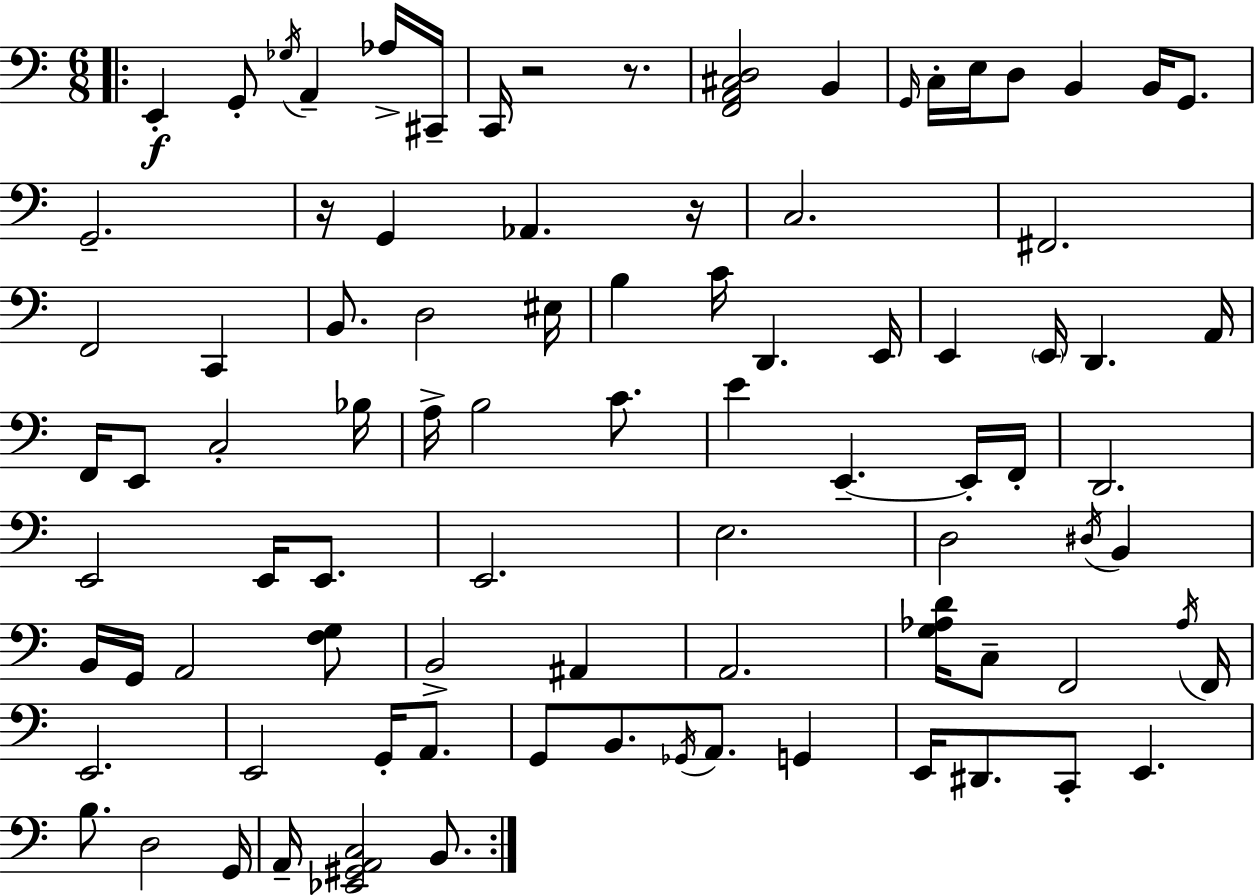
E2/q G2/e {Gb3/s} A2/q Ab3/s C#2/s C2/s R/h R/e. [F2,A2,C#3,D3]/h B2/q {G2/s} C3/s E3/s D3/e B2/q B2/s G2/e. G2/h. R/s G2/q Ab2/q. R/s C3/h. F#2/h. F2/h C2/q B2/e. D3/h E#3/s B3/q C4/s D2/q. E2/s E2/q E2/s D2/q. A2/s F2/s E2/e C3/h Bb3/s A3/s B3/h C4/e. E4/q E2/q. E2/s F2/s D2/h. E2/h E2/s E2/e. E2/h. E3/h. D3/h {D#3/s} B2/q B2/s G2/s A2/h [F3,G3]/e B2/h A#2/q A2/h. [G3,Ab3,D4]/s C3/e F2/h {Ab3/s} F2/s E2/h. E2/h G2/s A2/e. G2/e B2/e. {Gb2/s} A2/e. G2/q E2/s D#2/e. C2/e E2/q. B3/e. D3/h G2/s A2/s [Eb2,G#2,A2,C3]/h B2/e.